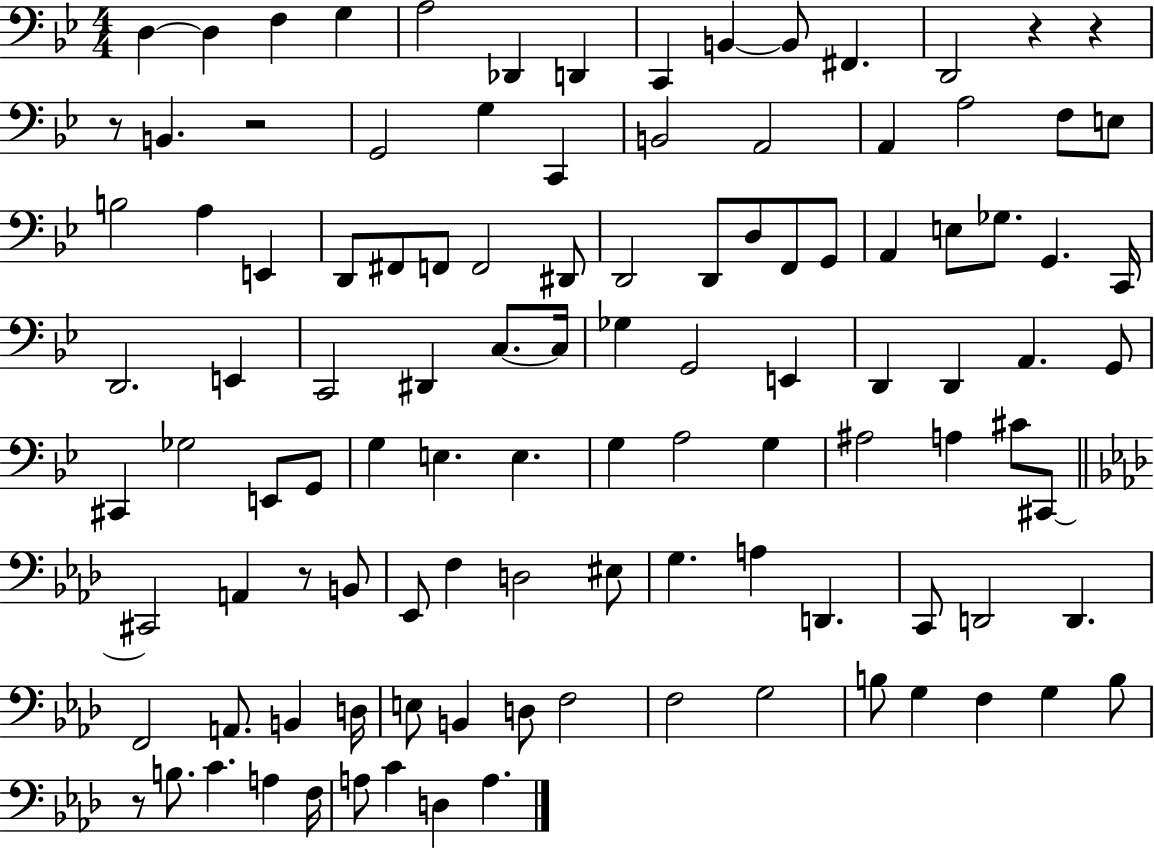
{
  \clef bass
  \numericTimeSignature
  \time 4/4
  \key bes \major
  d4~ d4 f4 g4 | a2 des,4 d,4 | c,4 b,4~ b,8 fis,4. | d,2 r4 r4 | \break r8 b,4. r2 | g,2 g4 c,4 | b,2 a,2 | a,4 a2 f8 e8 | \break b2 a4 e,4 | d,8 fis,8 f,8 f,2 dis,8 | d,2 d,8 d8 f,8 g,8 | a,4 e8 ges8. g,4. c,16 | \break d,2. e,4 | c,2 dis,4 c8.~ c16 | ges4 g,2 e,4 | d,4 d,4 a,4. g,8 | \break cis,4 ges2 e,8 g,8 | g4 e4. e4. | g4 a2 g4 | ais2 a4 cis'8 cis,8~ | \break \bar "||" \break \key aes \major cis,2 a,4 r8 b,8 | ees,8 f4 d2 eis8 | g4. a4 d,4. | c,8 d,2 d,4. | \break f,2 a,8. b,4 d16 | e8 b,4 d8 f2 | f2 g2 | b8 g4 f4 g4 b8 | \break r8 b8. c'4. a4 f16 | a8 c'4 d4 a4. | \bar "|."
}